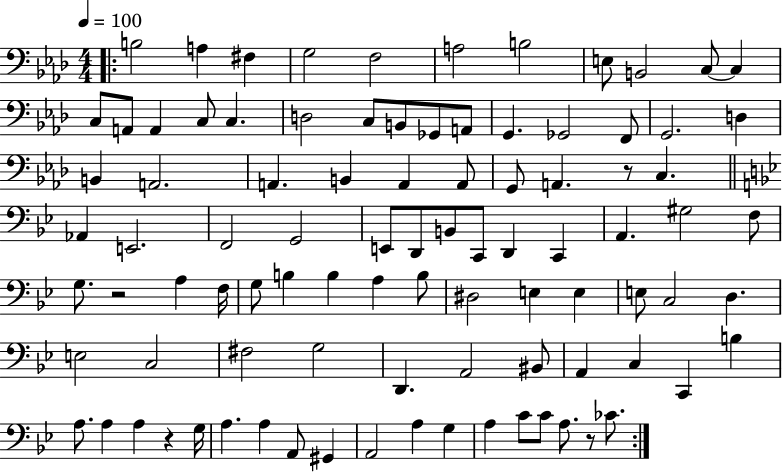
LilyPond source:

{
  \clef bass
  \numericTimeSignature
  \time 4/4
  \key aes \major
  \tempo 4 = 100
  \repeat volta 2 { \bar ".|:" b2 a4 fis4 | g2 f2 | a2 b2 | e8 b,2 c8~ c4 | \break c8 a,8 a,4 c8 c4. | d2 c8 b,8 ges,8 a,8 | g,4. ges,2 f,8 | g,2. d4 | \break b,4 a,2. | a,4. b,4 a,4 a,8 | g,8 a,4. r8 c4. | \bar "||" \break \key bes \major aes,4 e,2. | f,2 g,2 | e,8 d,8 b,8 c,8 d,4 c,4 | a,4. gis2 f8 | \break g8. r2 a4 f16 | g8 b4 b4 a4 b8 | dis2 e4 e4 | e8 c2 d4. | \break e2 c2 | fis2 g2 | d,4. a,2 bis,8 | a,4 c4 c,4 b4 | \break a8. a4 a4 r4 g16 | a4. a4 a,8 gis,4 | a,2 a4 g4 | a4 c'8 c'8 a8. r8 ces'8. | \break }
}